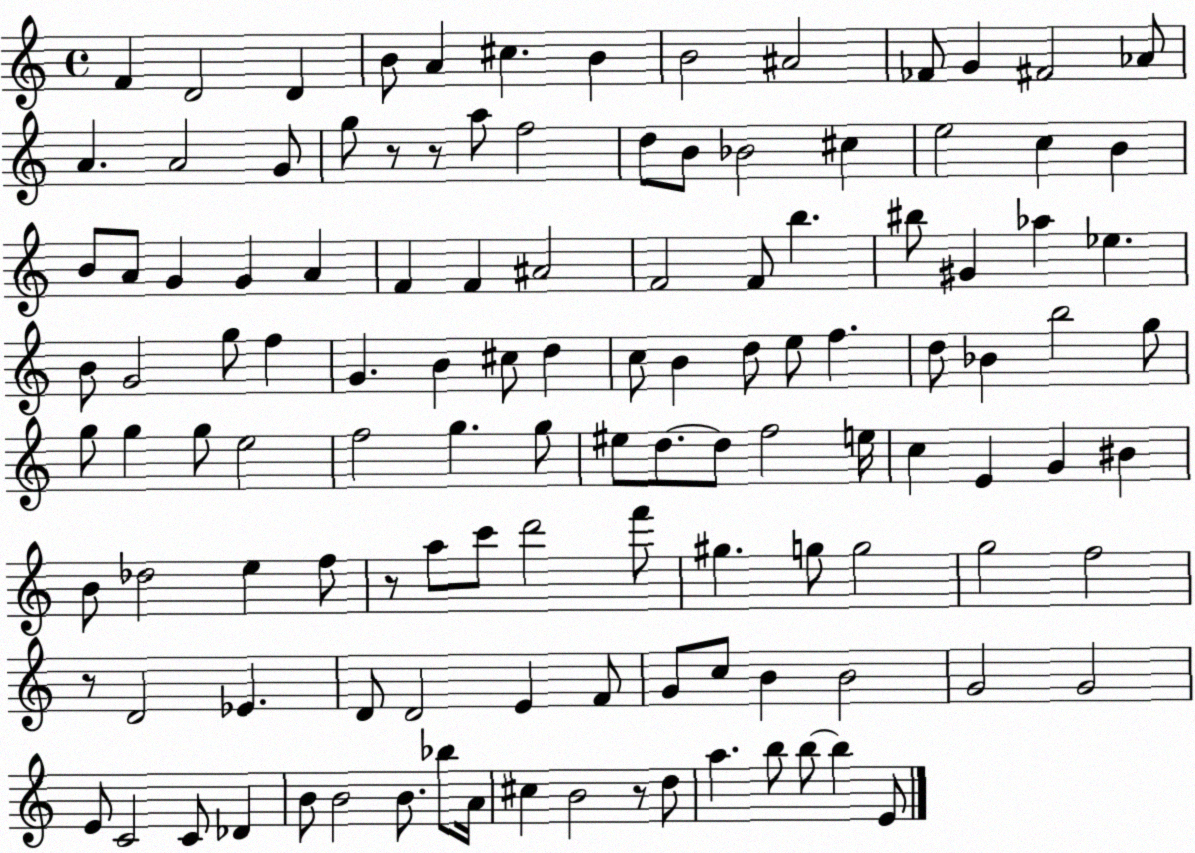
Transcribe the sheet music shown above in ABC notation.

X:1
T:
M:C
L:1/8
K:C
F2 D4 D2 | B A2 ^c3 B2 | B4 ^A4 | _F G2 ^F4 _A |
A3 A4 G | g z z a f4 | d B _B4 ^c2 | e4 c2 B2 |
B A G2 G2 A2 | F2 F2 ^A4 | F4 F b3 | ^b ^G2 _a2 _e3 |
B G4 g f2 | G3 B2 ^c d2 | c B2 d e f3 | d _B2 =b4 g |
g g2 g e4 | f4 g3 g | ^e d3/2- d f4 =e/2 | c2 E2 G2 ^B2 |
B _d4 e2 f | z a c' d'4 f' | ^g3 =g =g4 | g4 f4 |
z D4 _E3 | D D4 E2 F | G c B2 B4 | G4 G4 |
E C4 C _D2 | B B4 B3/2 _b A/2 | ^c2 B4 z d | a3 b b- b2 E |]